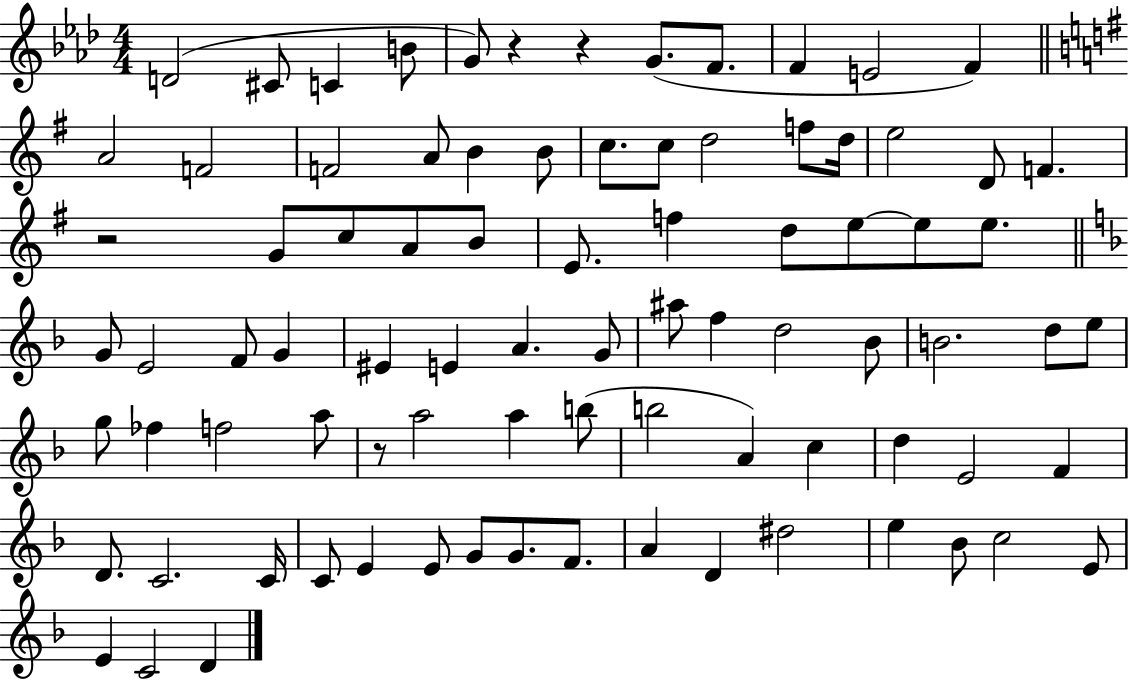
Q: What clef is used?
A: treble